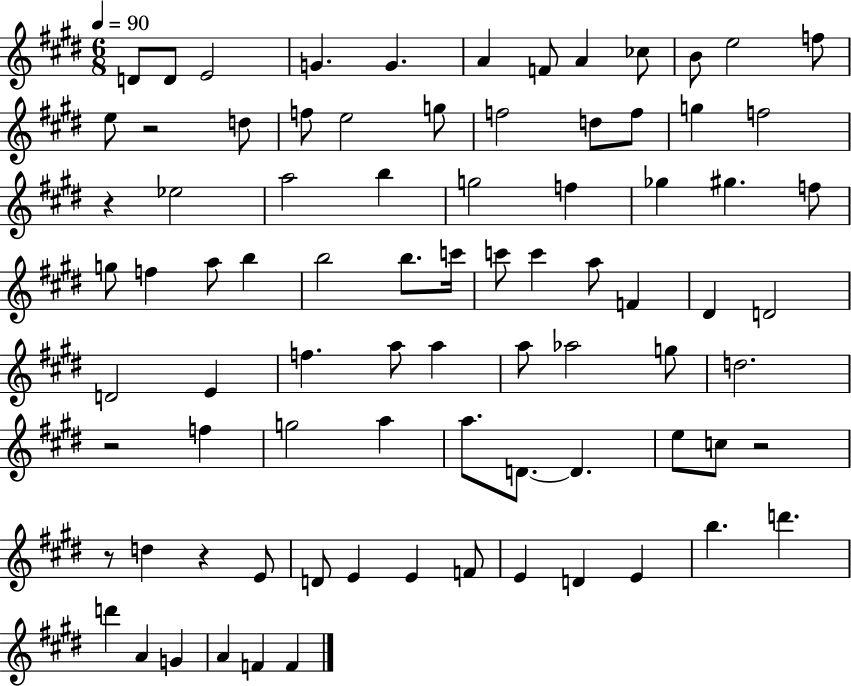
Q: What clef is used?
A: treble